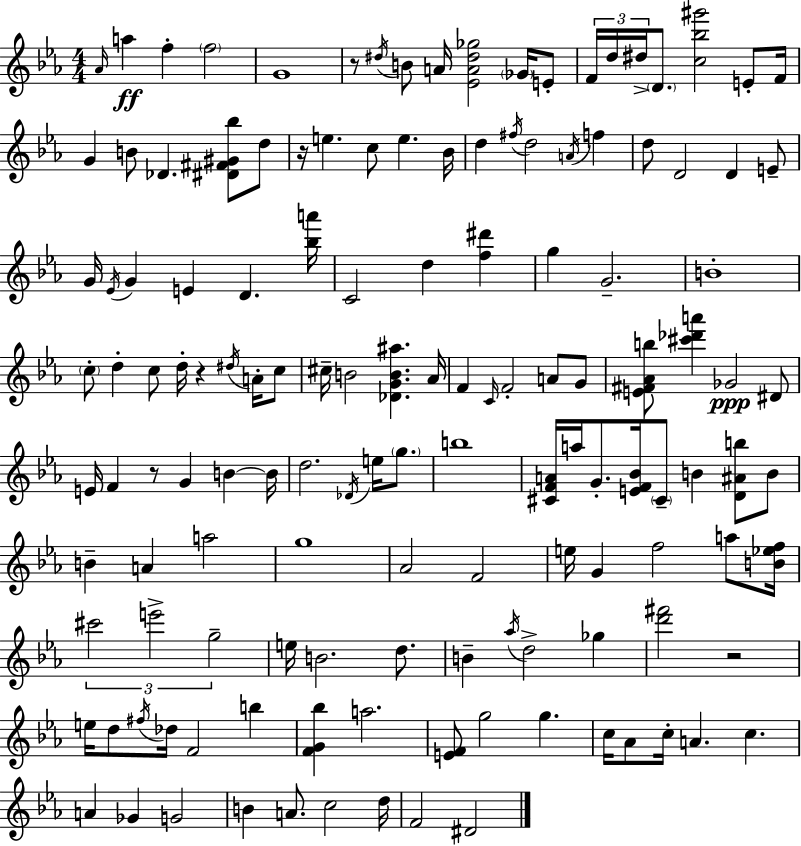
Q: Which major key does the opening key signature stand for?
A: Eb major